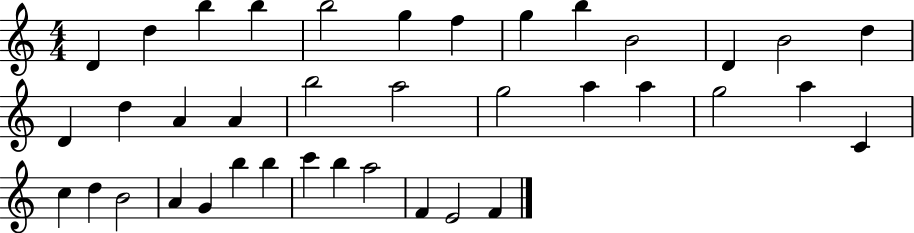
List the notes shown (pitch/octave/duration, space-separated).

D4/q D5/q B5/q B5/q B5/h G5/q F5/q G5/q B5/q B4/h D4/q B4/h D5/q D4/q D5/q A4/q A4/q B5/h A5/h G5/h A5/q A5/q G5/h A5/q C4/q C5/q D5/q B4/h A4/q G4/q B5/q B5/q C6/q B5/q A5/h F4/q E4/h F4/q